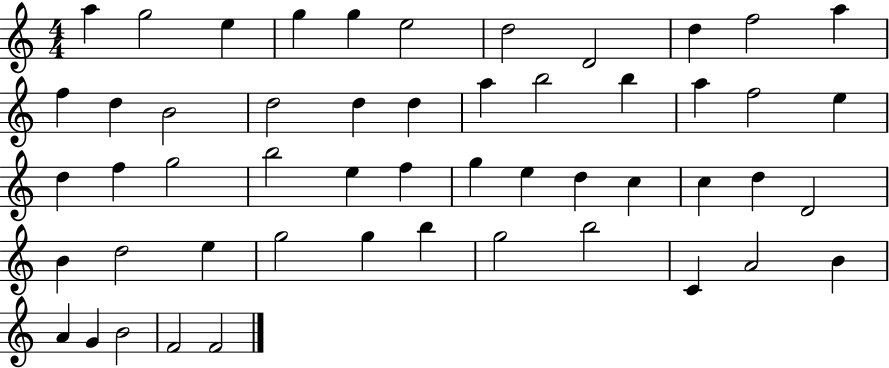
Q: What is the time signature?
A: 4/4